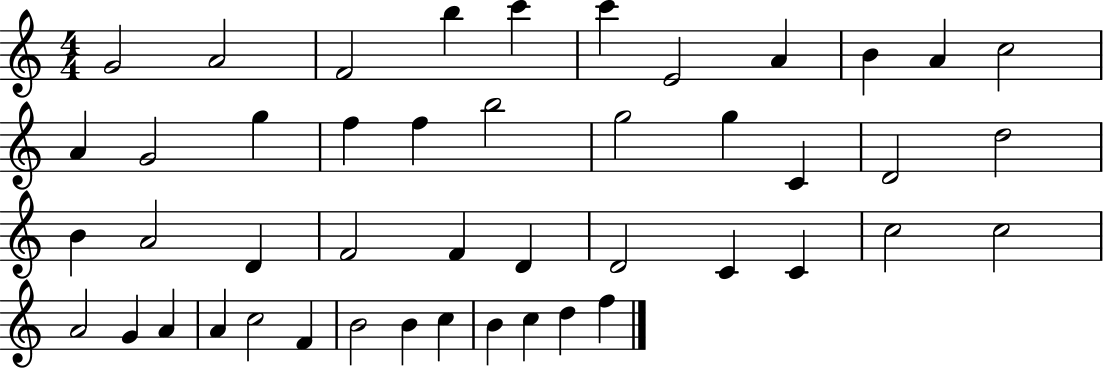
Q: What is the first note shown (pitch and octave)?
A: G4